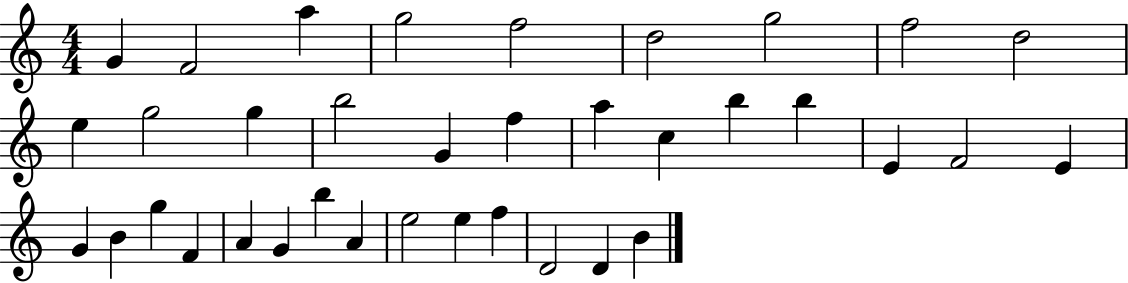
G4/q F4/h A5/q G5/h F5/h D5/h G5/h F5/h D5/h E5/q G5/h G5/q B5/h G4/q F5/q A5/q C5/q B5/q B5/q E4/q F4/h E4/q G4/q B4/q G5/q F4/q A4/q G4/q B5/q A4/q E5/h E5/q F5/q D4/h D4/q B4/q